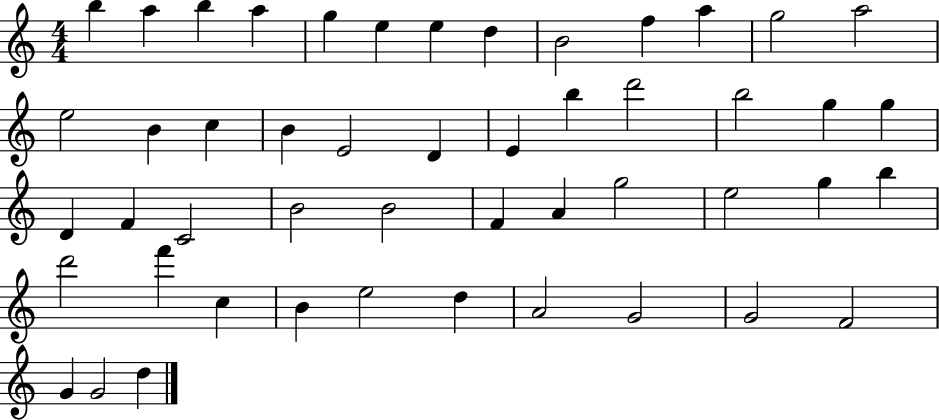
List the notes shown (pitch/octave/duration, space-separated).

B5/q A5/q B5/q A5/q G5/q E5/q E5/q D5/q B4/h F5/q A5/q G5/h A5/h E5/h B4/q C5/q B4/q E4/h D4/q E4/q B5/q D6/h B5/h G5/q G5/q D4/q F4/q C4/h B4/h B4/h F4/q A4/q G5/h E5/h G5/q B5/q D6/h F6/q C5/q B4/q E5/h D5/q A4/h G4/h G4/h F4/h G4/q G4/h D5/q